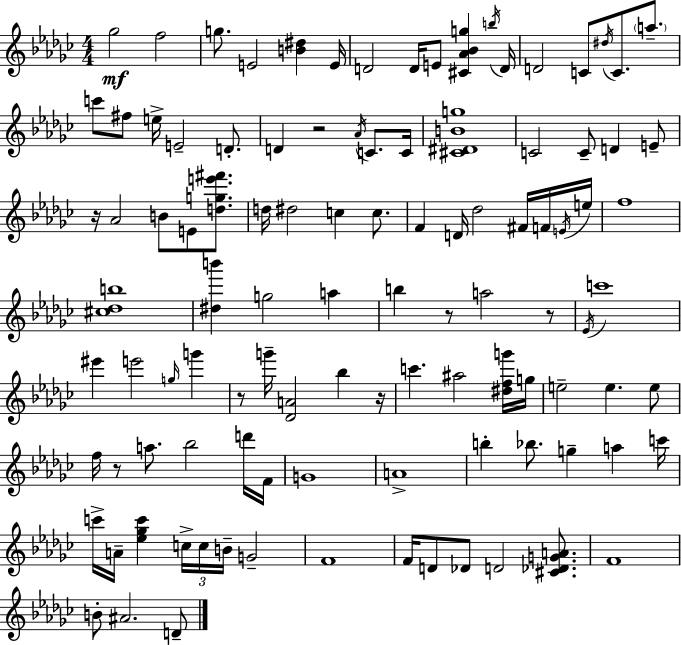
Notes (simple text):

Gb5/h F5/h G5/e. E4/h [B4,D#5]/q E4/s D4/h D4/s E4/e [C#4,Ab4,Bb4,G5]/q {B5/s} D4/s D4/h C4/e {D#5/s} C4/e. A5/e. C6/e F#5/e E5/s E4/h D4/e. D4/q R/h {Ab4/s} C4/e. C4/s [C#4,D#4,B4,G5]/w C4/h C4/e D4/q E4/e R/s Ab4/h B4/e E4/e [D5,G5,E6,F#6]/e. D5/s D#5/h C5/q C5/e. F4/q D4/s Db5/h F#4/s F4/s {E4/s} E5/s F5/w [C#5,Db5,B5]/w [D#5,B6]/q G5/h A5/q B5/q R/e A5/h R/e {Eb4/s} C6/w E#6/q E6/h {G5/s} G6/q R/e G6/s [Db4,A4]/h Bb5/q R/s C6/q. A#5/h [D#5,F5,G6]/s G5/s E5/h E5/q. E5/e F5/s R/e A5/e. Bb5/h D6/s F4/s G4/w A4/w B5/q Bb5/e. G5/q A5/q C6/s C6/s A4/s [Eb5,Gb5,C6]/q 3(C5/s C5/s B4/s) G4/h F4/w F4/s D4/e Db4/e D4/h [C#4,Db4,G4,A4]/e. F4/w B4/e A#4/h. D4/e